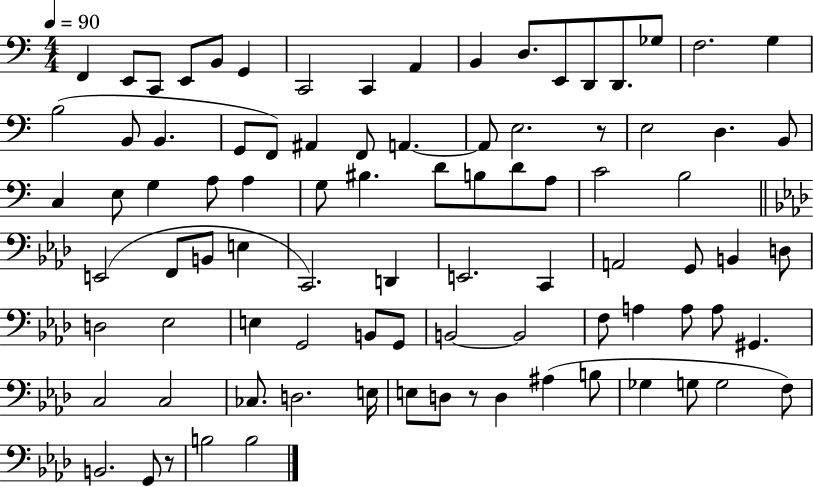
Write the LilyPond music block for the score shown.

{
  \clef bass
  \numericTimeSignature
  \time 4/4
  \key c \major
  \tempo 4 = 90
  f,4 e,8 c,8 e,8 b,8 g,4 | c,2 c,4 a,4 | b,4 d8. e,8 d,8 d,8. ges8 | f2. g4 | \break b2( b,8 b,4. | g,8 f,8) ais,4 f,8 a,4.~ | a,8 e2. r8 | e2 d4. b,8 | \break c4 e8 g4 a8 a4 | g8 bis4. d'8 b8 d'8 a8 | c'2 b2 | \bar "||" \break \key f \minor e,2( f,8 b,8 e4 | c,2.) d,4 | e,2. c,4 | a,2 g,8 b,4 d8 | \break d2 ees2 | e4 g,2 b,8 g,8 | b,2~ b,2 | f8 a4 a8 a8 gis,4. | \break c2 c2 | ces8. d2. e16 | e8 d8 r8 d4 ais4( b8 | ges4 g8 g2 f8) | \break b,2. g,8 r8 | b2 b2 | \bar "|."
}